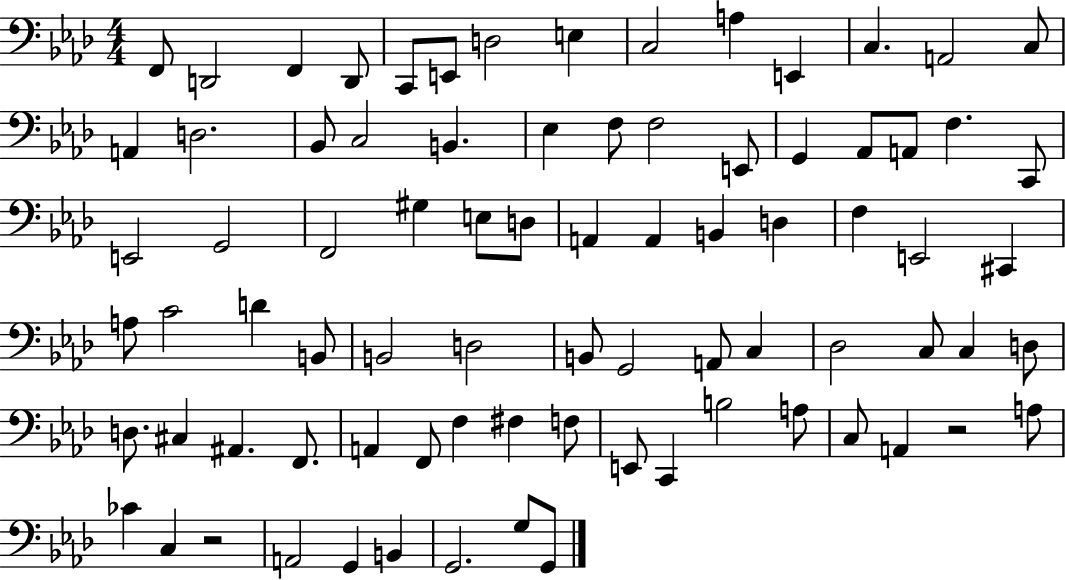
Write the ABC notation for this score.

X:1
T:
M:4/4
L:1/8
K:Ab clef=bass
F,, =D,,4 F,,2 =D,, | C,, =E,, =D,4 =E,2 | C,4 =A,2 =E,,2 | C,3 =A,,4 C, |
=A,,2 =D,6 | B,, C,4 =B,,3 | E,2 F, F,4 =E,, | G,,2 A,, =A,, F,3 C,, |
=E,,4 G,,4 | F,,4 ^G,2 =E, =D, | =A,,2 =A,,2 =B,,2 =D,2 | F,2 =E,,4 ^C,,2 |
=A, C4 =D2 =B,, | =B,,4 =D,4 | =B,, G,,4 =A,, C,2 | D,4 C, C,2 =D, |
=D,3/2 ^C,2 ^A,,3 F,,3/2 | =A,,2 F,, F,2 ^F,2 =F, | =E,, C,,2 =B,4 =A, | C, =A,,2 z4 =A, |
_C2 =C,2 z4 | =A,,4 G,,2 =B,,2 | G,,6 G, G,, |]